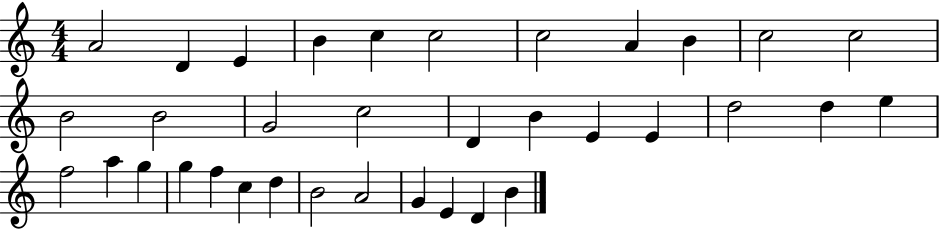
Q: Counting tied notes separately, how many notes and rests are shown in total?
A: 35